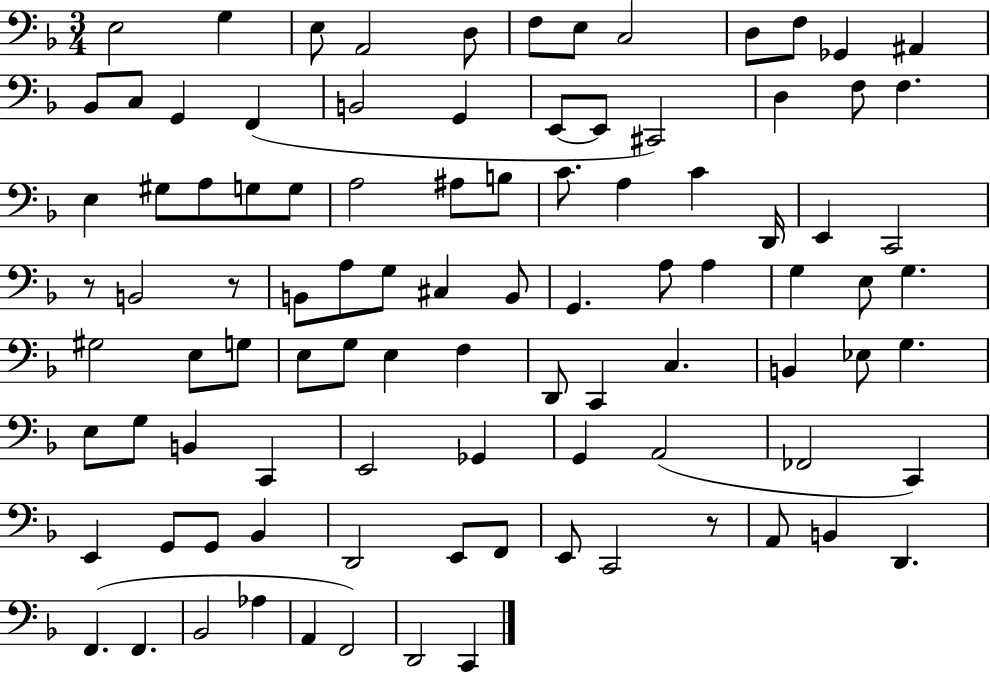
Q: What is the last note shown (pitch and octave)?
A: C2